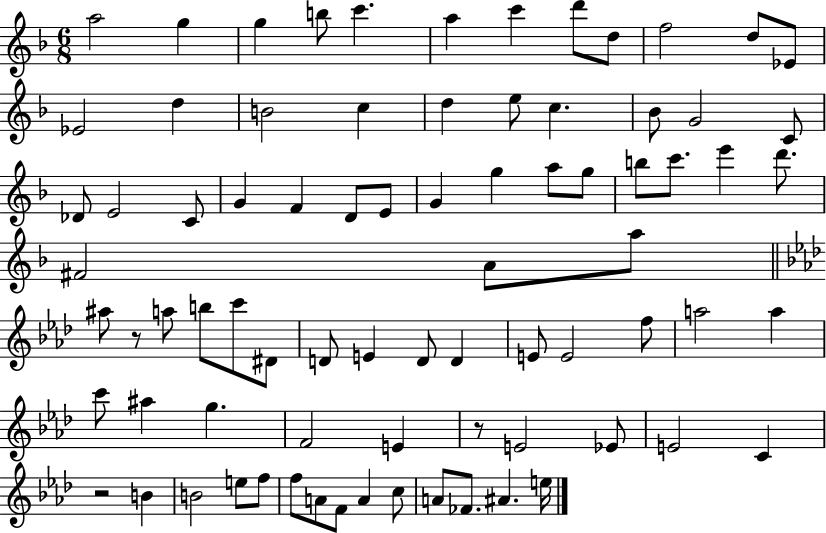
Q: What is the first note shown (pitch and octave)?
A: A5